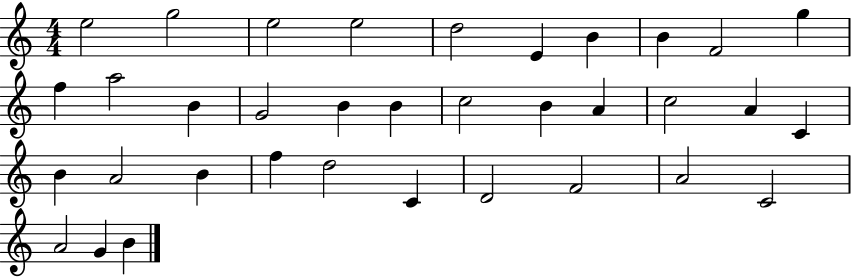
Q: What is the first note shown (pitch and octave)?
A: E5